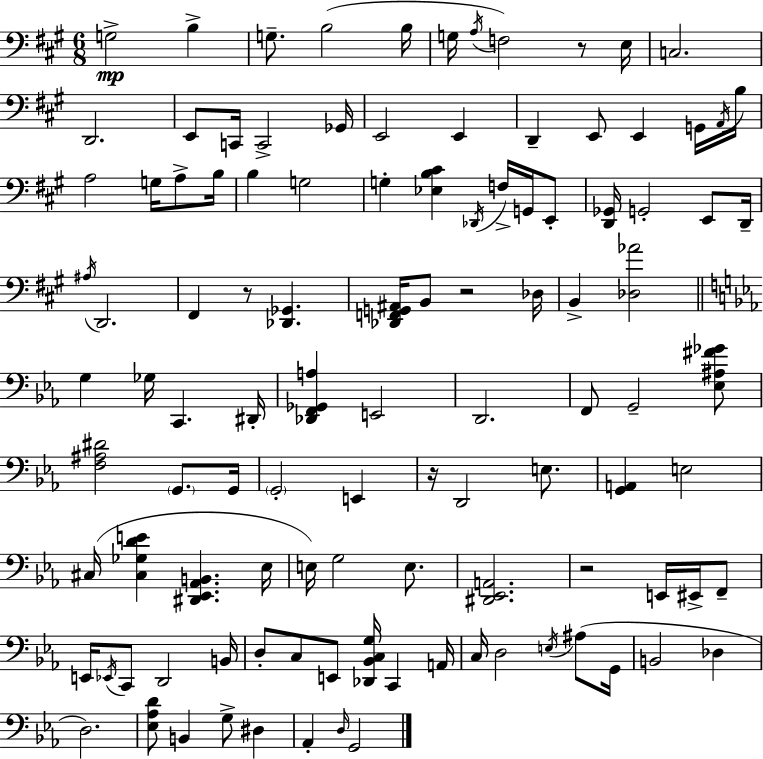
{
  \clef bass
  \numericTimeSignature
  \time 6/8
  \key a \major
  g2->\mp b4-> | g8.-- b2( b16 | g16 \acciaccatura { a16 }) f2 r8 e16 | c2. | \break d,2. | e,8 c,16 c,2-> ges,16 | e,2 e,4 | d,4-- e,8 e,4 g,16 \acciaccatura { a,16 } b16 | \break a2 g16 a8-> b16 | b4 g2 | g4-. <ees b cis'>4 \acciaccatura { des,16 } f16-> g,16 e,8-. | <d, ges,>16 g,2-. e,8 d,16-- | \break \acciaccatura { ais16 } d,2. | fis,4 r8 <des, ges,>4. | <des, f, g, ais,>16 b,8 r2 des16 | b,4-> <des aes'>2 | \break \bar "||" \break \key ees \major g4 ges16 c,4. dis,16-. | <des, f, ges, a>4 e,2 | d,2. | f,8 g,2-- <ees ais fis' ges'>8 | \break <f ais dis'>2 \parenthesize g,8. g,16 | \parenthesize g,2-. e,4 | r16 d,2 e8. | <g, a,>4 e2 | \break cis16( <cis ges d' e'>4 <dis, ees, aes, b,>4. ees16 | e16) g2 e8. | <dis, ees, a,>2. | r2 e,16 eis,16-> f,8-- | \break e,16 \acciaccatura { ees,16 } c,8 d,2 b,16 | d8-. c8 e,8 <des, bes, c g>16 c,4 a,16 | c16 d2 \acciaccatura { e16 }( ais8 g,16 | b,2 des4 | \break d2.) | <ees aes d'>8 b,4 g8-> dis4 | aes,4-. \grace { d16 } g,2 | \bar "|."
}